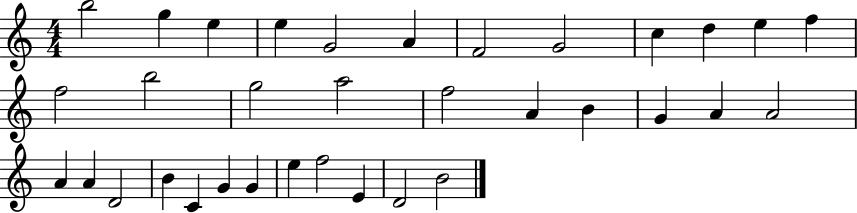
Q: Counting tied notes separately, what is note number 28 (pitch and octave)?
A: G4